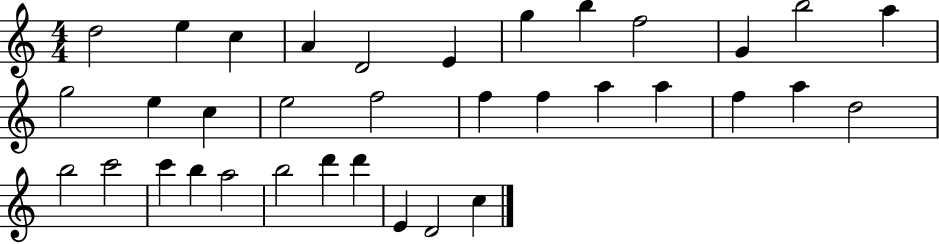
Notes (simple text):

D5/h E5/q C5/q A4/q D4/h E4/q G5/q B5/q F5/h G4/q B5/h A5/q G5/h E5/q C5/q E5/h F5/h F5/q F5/q A5/q A5/q F5/q A5/q D5/h B5/h C6/h C6/q B5/q A5/h B5/h D6/q D6/q E4/q D4/h C5/q